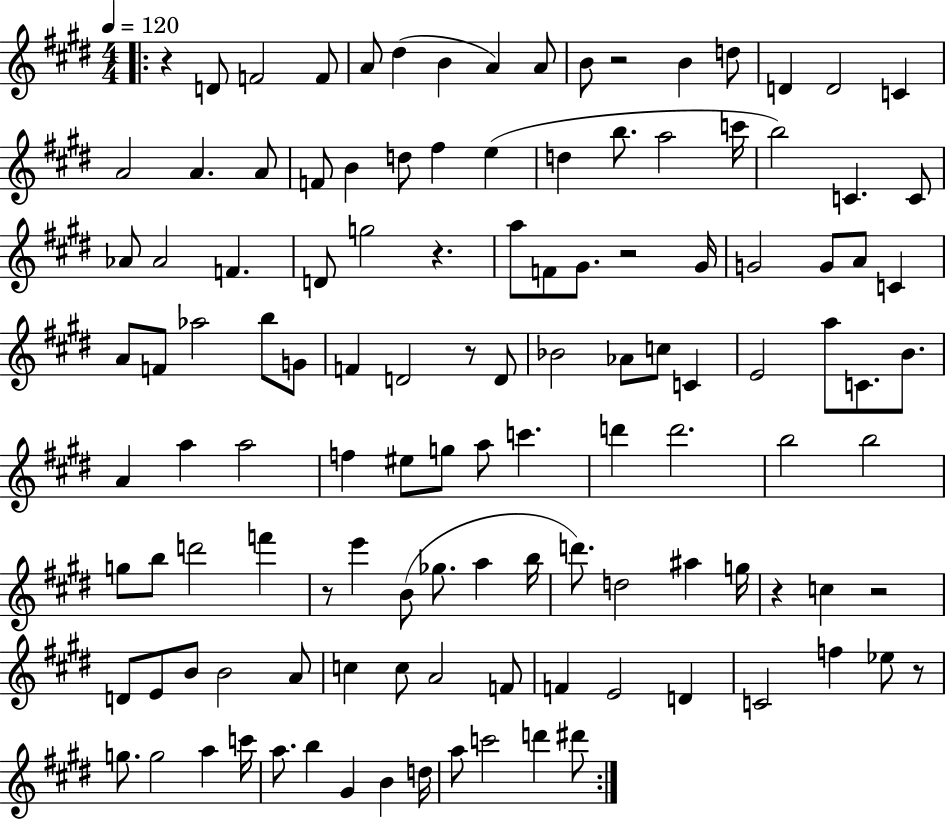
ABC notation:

X:1
T:
M:4/4
L:1/8
Q:1/4=120
K:E
|: z2 =D =F4 =F | A (d2 B2 A2) A | B z4 B2 =d | =D2 =D4 =C2 |
A4 A3 A | =F B2 =d ^f2 (e2 | =d2 b3/2 a4 =c'/2 | b4) =C3 =C |
_A _A4 =F3 | =D =g4 z3 | a =F G3/2 z4 G/2 | =G4 =G A =C2 |
A =F _a4 b =G | =F2 =D4 z =D | _B4 _A =c =C2 | E4 a =C3/2 B3/2 |
A2 a2 a4 | =f2 ^e =g a =c'3 | =d'2 =d'6 | b4 b4 |
=g b =d'4 =f'2 | z e'2 (B _g3/2 a2 b/2 | =d'3/2) =d4 ^a2 =g/2 | z2 =c2 z4 |
=D E B B4 A | =c2 =c A4 =F | =F2 E4 =D2 | =C4 =f2 _e z |
=g3/2 =g4 a2 =c'/2 | a3/2 b2 G2 B2 =d/2 | a =c'4 =d'2 ^d' :|